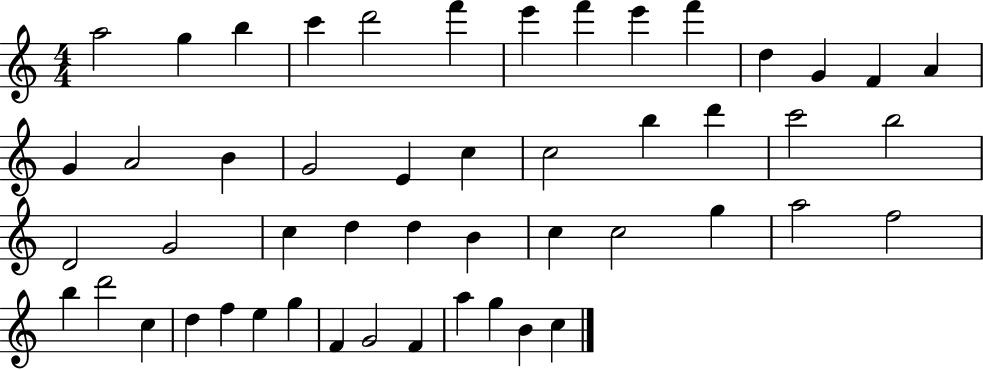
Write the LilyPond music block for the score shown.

{
  \clef treble
  \numericTimeSignature
  \time 4/4
  \key c \major
  a''2 g''4 b''4 | c'''4 d'''2 f'''4 | e'''4 f'''4 e'''4 f'''4 | d''4 g'4 f'4 a'4 | \break g'4 a'2 b'4 | g'2 e'4 c''4 | c''2 b''4 d'''4 | c'''2 b''2 | \break d'2 g'2 | c''4 d''4 d''4 b'4 | c''4 c''2 g''4 | a''2 f''2 | \break b''4 d'''2 c''4 | d''4 f''4 e''4 g''4 | f'4 g'2 f'4 | a''4 g''4 b'4 c''4 | \break \bar "|."
}